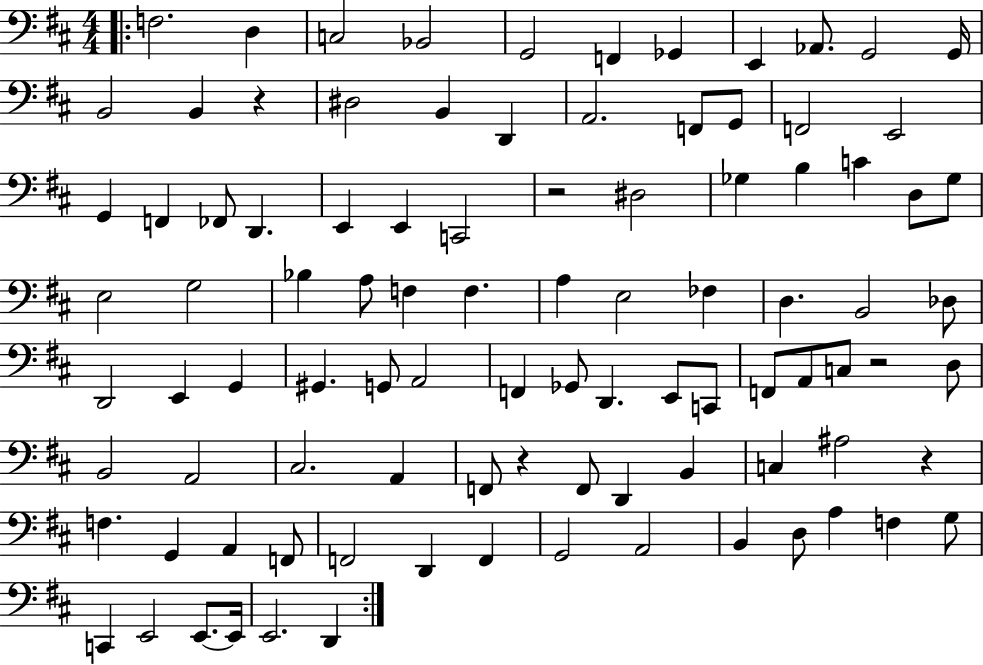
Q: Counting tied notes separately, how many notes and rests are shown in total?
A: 96